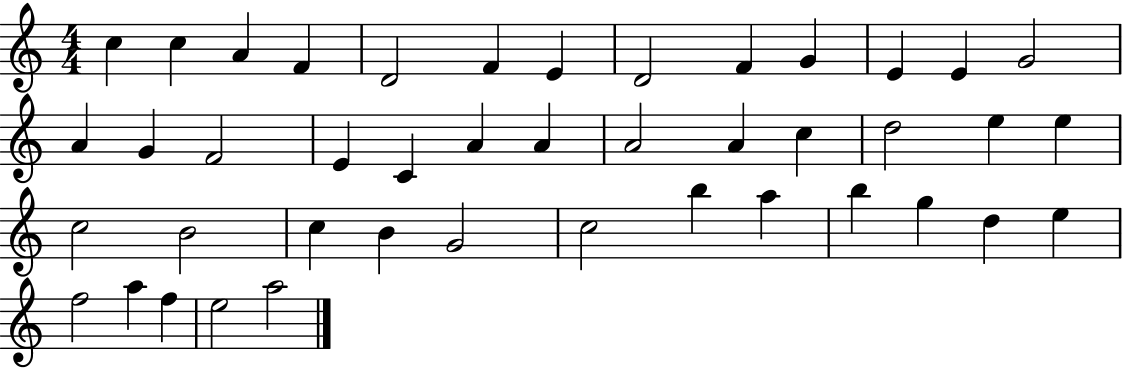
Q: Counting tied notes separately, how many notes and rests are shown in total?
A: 43